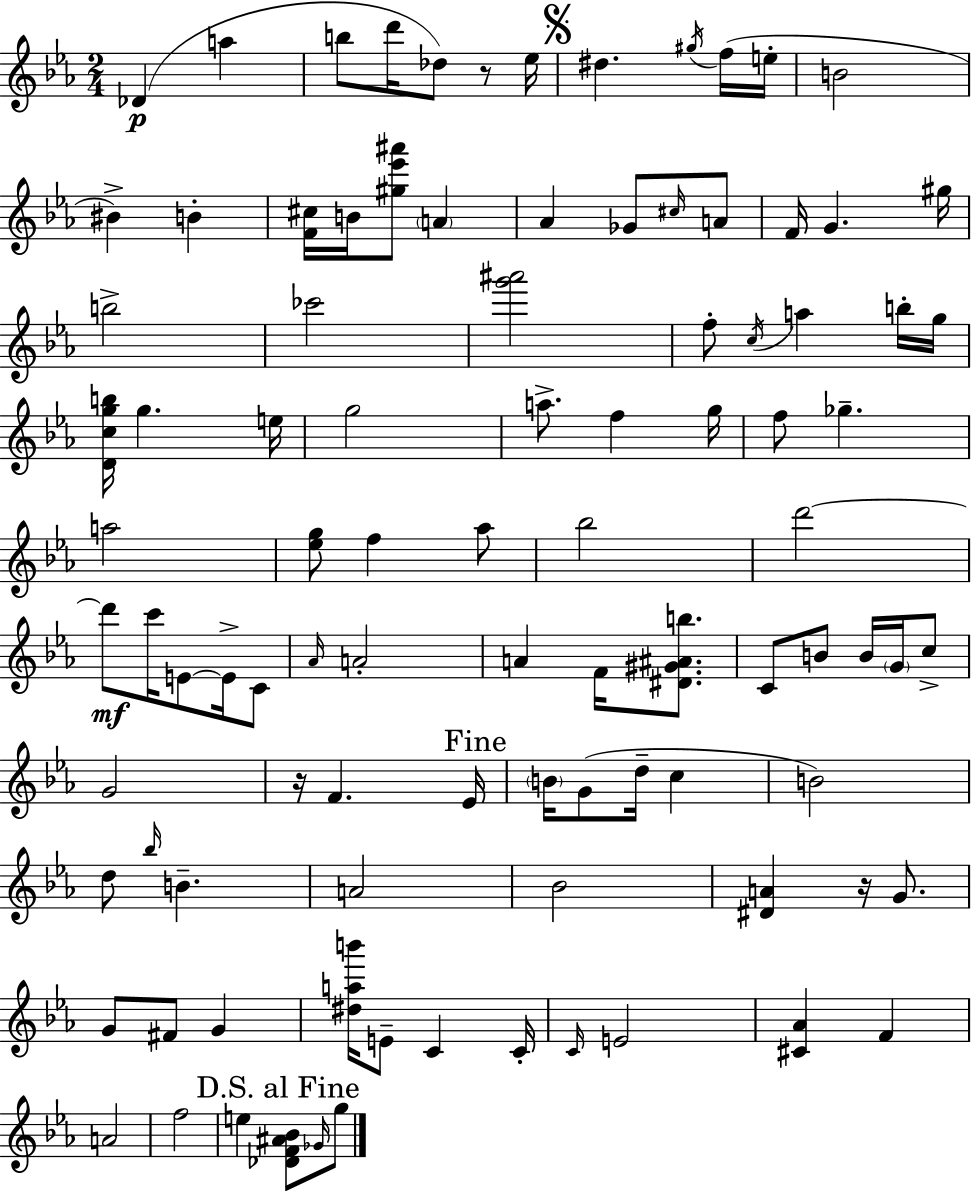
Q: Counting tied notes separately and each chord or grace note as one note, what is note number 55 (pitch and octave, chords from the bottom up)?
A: A4